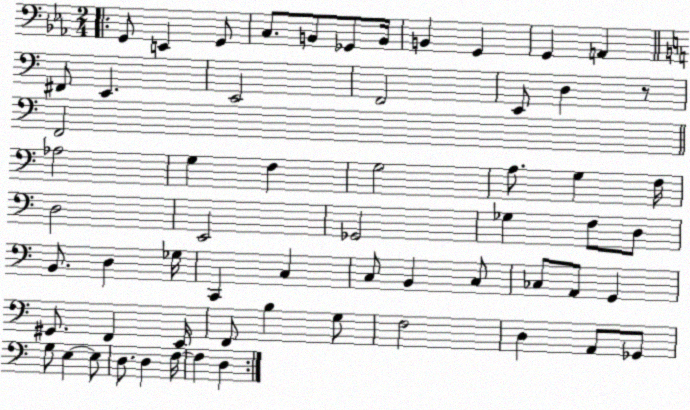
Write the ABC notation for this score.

X:1
T:
M:2/4
L:1/8
K:Eb clef=bass
|: G,, =E,,2 G,, | C,3/2 =B,, _G,, =B,,/2 | =B,,2 G,,2 | G,,2 =A,,2 ||
K:C clef=bass
^F,, E,,3 | E,,4 | F,,4 | E,, D,2 z |
F,,4 ||
K:C clef=bass
_A,4 | G,2 F,2 | G,4 | A,3/2 G,2 F,/2 |
D,4 | E,,4 | _G,,4 | _G,2 F, D, |
B,,3/2 D,2 _G,/2 | C,,2 C,2 | C, B,,2 C, | _C, A,, G,,2 |
^G,,3/2 F,,2 E,,/2 | F,, B,2 G, | F,4 | D,2 A,, _G,, |
G, E,2- E, | D,3/2 D,2 F,/2- | F,2 D,2 :|